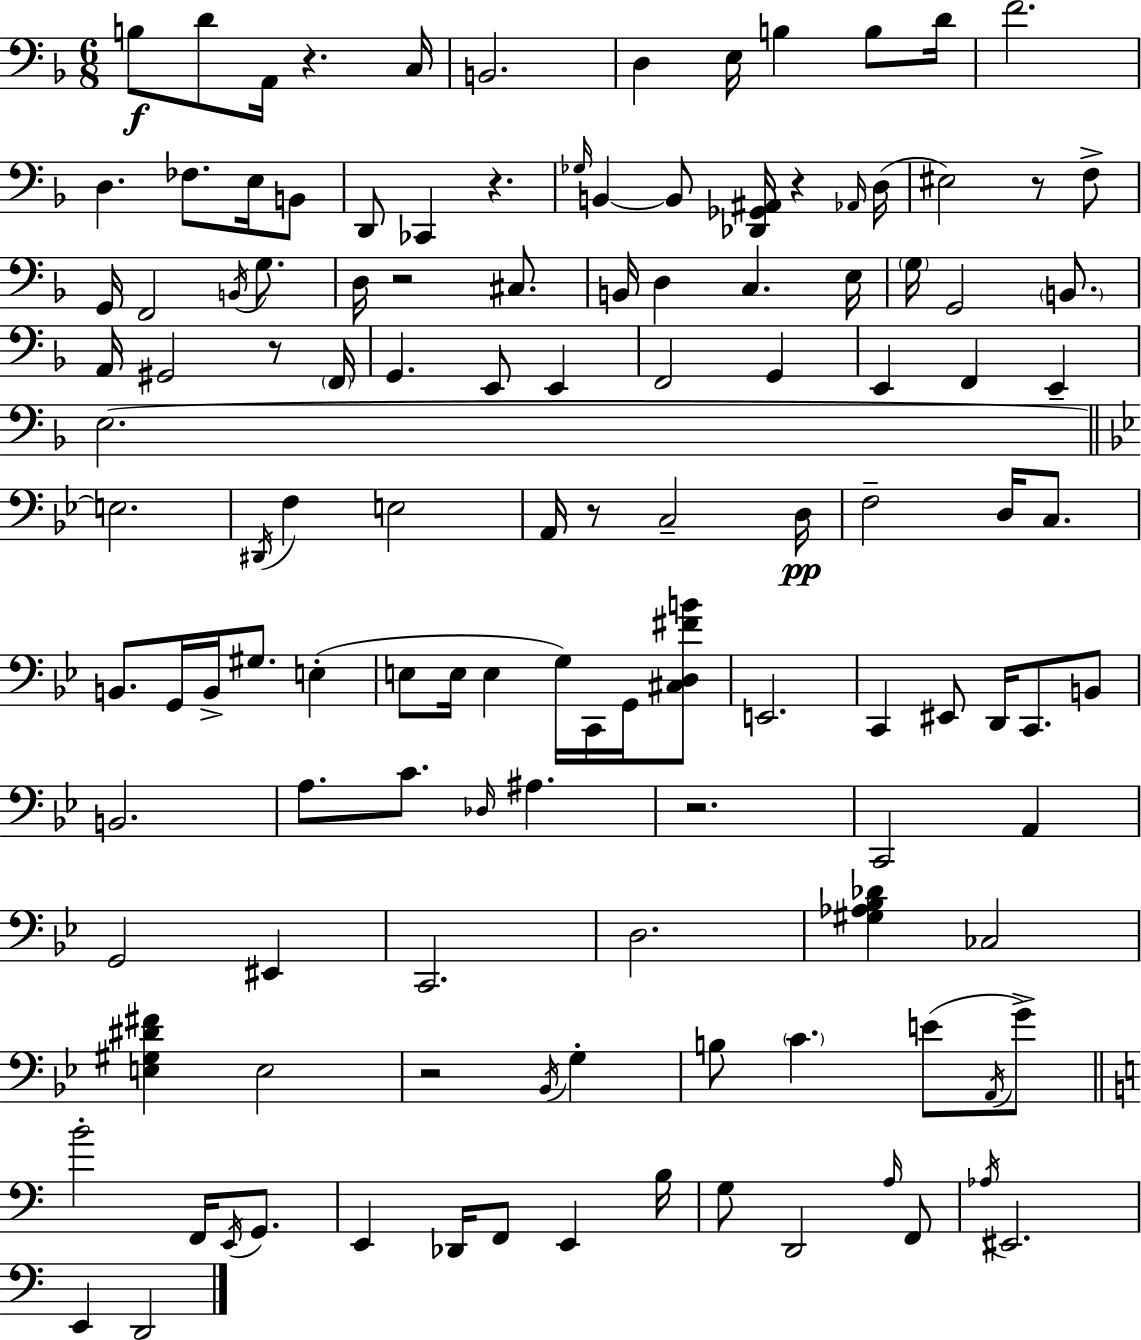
B3/e D4/e A2/s R/q. C3/s B2/h. D3/q E3/s B3/q B3/e D4/s F4/h. D3/q. Fb3/e. E3/s B2/e D2/e Cb2/q R/q. {Gb3/s} B2/q B2/e [Db2,Gb2,A#2]/s R/q {Ab2/s} D3/s E#3/h R/e F3/e G2/s F2/h {B2/s} G3/e. D3/s R/h C#3/e. B2/s D3/q C3/q. E3/s G3/s G2/h B2/e. A2/s G#2/h R/e F2/s G2/q. E2/e E2/q F2/h G2/q E2/q F2/q E2/q E3/h. E3/h. {D#2/s} F3/q E3/h A2/s R/e C3/h D3/s F3/h D3/s C3/e. B2/e. G2/s B2/s G#3/e. E3/q E3/e E3/s E3/q G3/s C2/s G2/s [C#3,D3,F#4,B4]/e E2/h. C2/q E#2/e D2/s C2/e. B2/e B2/h. A3/e. C4/e. {Db3/s} A#3/q. R/h. C2/h A2/q G2/h E#2/q C2/h. D3/h. [G#3,Ab3,Bb3,Db4]/q Cb3/h [E3,G#3,D#4,F#4]/q E3/h R/h {Bb2/s} G3/q B3/e C4/q. E4/e {A2/s} G4/e B4/h F2/s {E2/s} G2/e. E2/q Db2/s F2/e E2/q B3/s G3/e D2/h {A3/s} F2/e {Ab3/s} E#2/h. E2/q D2/h